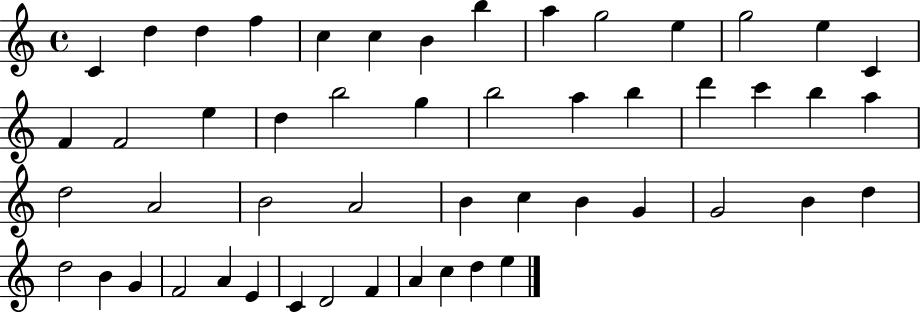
X:1
T:
M:C
L:1/8
K:C
C2 d2 d2 f2 | c2 c2 B2 b2 | a2 g4 e2 | g4 e2 C2 |
F2 F4 e2 | d2 b4 g2 | b4 a2 b2 | d'2 c'2 b2 a2 |
d4 A4 | B4 A4 | B2 c2 B2 G2 | G4 B2 d2 |
d4 B2 G2 | F4 A2 E2 | C2 D4 F2 | A2 c2 d2 e2 |]